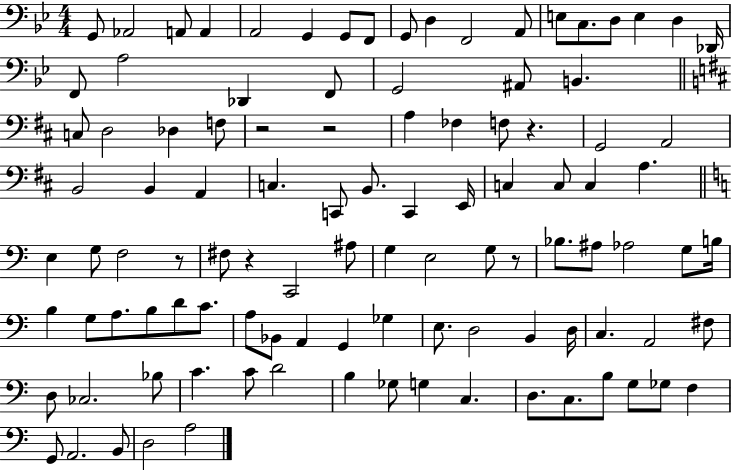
{
  \clef bass
  \numericTimeSignature
  \time 4/4
  \key bes \major
  g,8 aes,2 a,8 a,4 | a,2 g,4 g,8 f,8 | g,8 d4 f,2 a,8 | e8 c8. d8 e4 d4 des,16 | \break f,8 a2 des,4 f,8 | g,2 ais,8 b,4. | \bar "||" \break \key d \major c8 d2 des4 f8 | r2 r2 | a4 fes4 f8 r4. | g,2 a,2 | \break b,2 b,4 a,4 | c4. c,8 b,8. c,4 e,16 | c4 c8 c4 a4. | \bar "||" \break \key c \major e4 g8 f2 r8 | fis8 r4 c,2 ais8 | g4 e2 g8 r8 | bes8. ais8 aes2 g8 b16 | \break b4 g8 a8. b8 d'8 c'8. | a8 bes,8 a,4 g,4 ges4 | e8. d2 b,4 d16 | c4. a,2 fis8 | \break d8 ces2. bes8 | c'4. c'8 d'2 | b4 ges8 g4 c4. | d8. c8. b8 g8 ges8 f4 | \break g,8 a,2. b,8 | d2 a2 | \bar "|."
}